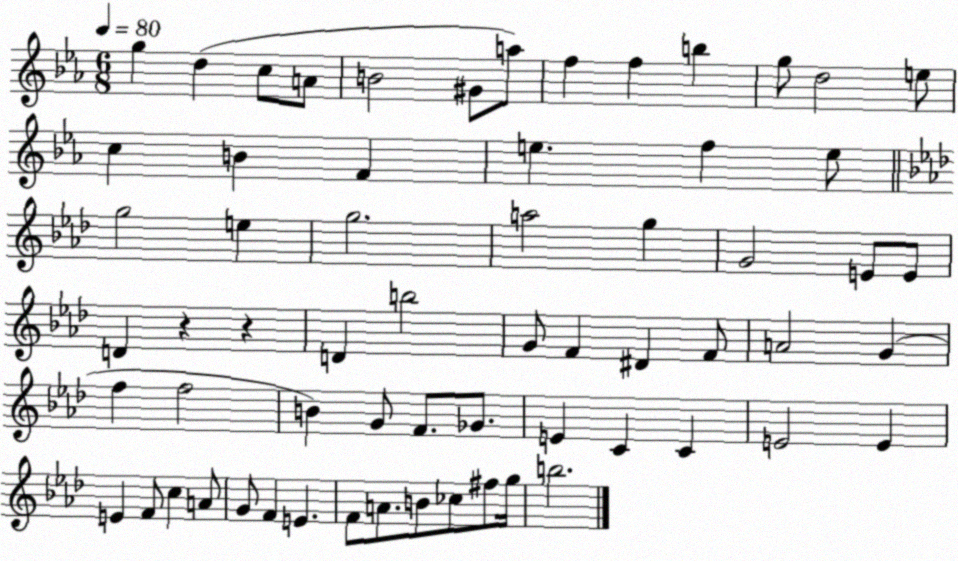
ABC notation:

X:1
T:
M:6/8
L:1/8
Q:1/4=80
K:Eb
g2 (d2 c =A | =B4 ^G =a) | f2 f2 =b2 | g d4 =e |
c2 =B2 F2 | =e3 f2 =e ||
K:Ab
g4 =e2 | g6 | =a4 g2 | G4 =E =E |
=D2 z2 z2 | =D2 =b4 | G F2 ^D2 F | =A4 (G2 |
f2 f4 | =B2) G F3/2 _G3/2 | =E2 C2 C2 | =E4 =E2 |
=E2 F c2 =A | G F2 =E3 | F =A3/2 =B _c ^f g/2 | =b6 |]